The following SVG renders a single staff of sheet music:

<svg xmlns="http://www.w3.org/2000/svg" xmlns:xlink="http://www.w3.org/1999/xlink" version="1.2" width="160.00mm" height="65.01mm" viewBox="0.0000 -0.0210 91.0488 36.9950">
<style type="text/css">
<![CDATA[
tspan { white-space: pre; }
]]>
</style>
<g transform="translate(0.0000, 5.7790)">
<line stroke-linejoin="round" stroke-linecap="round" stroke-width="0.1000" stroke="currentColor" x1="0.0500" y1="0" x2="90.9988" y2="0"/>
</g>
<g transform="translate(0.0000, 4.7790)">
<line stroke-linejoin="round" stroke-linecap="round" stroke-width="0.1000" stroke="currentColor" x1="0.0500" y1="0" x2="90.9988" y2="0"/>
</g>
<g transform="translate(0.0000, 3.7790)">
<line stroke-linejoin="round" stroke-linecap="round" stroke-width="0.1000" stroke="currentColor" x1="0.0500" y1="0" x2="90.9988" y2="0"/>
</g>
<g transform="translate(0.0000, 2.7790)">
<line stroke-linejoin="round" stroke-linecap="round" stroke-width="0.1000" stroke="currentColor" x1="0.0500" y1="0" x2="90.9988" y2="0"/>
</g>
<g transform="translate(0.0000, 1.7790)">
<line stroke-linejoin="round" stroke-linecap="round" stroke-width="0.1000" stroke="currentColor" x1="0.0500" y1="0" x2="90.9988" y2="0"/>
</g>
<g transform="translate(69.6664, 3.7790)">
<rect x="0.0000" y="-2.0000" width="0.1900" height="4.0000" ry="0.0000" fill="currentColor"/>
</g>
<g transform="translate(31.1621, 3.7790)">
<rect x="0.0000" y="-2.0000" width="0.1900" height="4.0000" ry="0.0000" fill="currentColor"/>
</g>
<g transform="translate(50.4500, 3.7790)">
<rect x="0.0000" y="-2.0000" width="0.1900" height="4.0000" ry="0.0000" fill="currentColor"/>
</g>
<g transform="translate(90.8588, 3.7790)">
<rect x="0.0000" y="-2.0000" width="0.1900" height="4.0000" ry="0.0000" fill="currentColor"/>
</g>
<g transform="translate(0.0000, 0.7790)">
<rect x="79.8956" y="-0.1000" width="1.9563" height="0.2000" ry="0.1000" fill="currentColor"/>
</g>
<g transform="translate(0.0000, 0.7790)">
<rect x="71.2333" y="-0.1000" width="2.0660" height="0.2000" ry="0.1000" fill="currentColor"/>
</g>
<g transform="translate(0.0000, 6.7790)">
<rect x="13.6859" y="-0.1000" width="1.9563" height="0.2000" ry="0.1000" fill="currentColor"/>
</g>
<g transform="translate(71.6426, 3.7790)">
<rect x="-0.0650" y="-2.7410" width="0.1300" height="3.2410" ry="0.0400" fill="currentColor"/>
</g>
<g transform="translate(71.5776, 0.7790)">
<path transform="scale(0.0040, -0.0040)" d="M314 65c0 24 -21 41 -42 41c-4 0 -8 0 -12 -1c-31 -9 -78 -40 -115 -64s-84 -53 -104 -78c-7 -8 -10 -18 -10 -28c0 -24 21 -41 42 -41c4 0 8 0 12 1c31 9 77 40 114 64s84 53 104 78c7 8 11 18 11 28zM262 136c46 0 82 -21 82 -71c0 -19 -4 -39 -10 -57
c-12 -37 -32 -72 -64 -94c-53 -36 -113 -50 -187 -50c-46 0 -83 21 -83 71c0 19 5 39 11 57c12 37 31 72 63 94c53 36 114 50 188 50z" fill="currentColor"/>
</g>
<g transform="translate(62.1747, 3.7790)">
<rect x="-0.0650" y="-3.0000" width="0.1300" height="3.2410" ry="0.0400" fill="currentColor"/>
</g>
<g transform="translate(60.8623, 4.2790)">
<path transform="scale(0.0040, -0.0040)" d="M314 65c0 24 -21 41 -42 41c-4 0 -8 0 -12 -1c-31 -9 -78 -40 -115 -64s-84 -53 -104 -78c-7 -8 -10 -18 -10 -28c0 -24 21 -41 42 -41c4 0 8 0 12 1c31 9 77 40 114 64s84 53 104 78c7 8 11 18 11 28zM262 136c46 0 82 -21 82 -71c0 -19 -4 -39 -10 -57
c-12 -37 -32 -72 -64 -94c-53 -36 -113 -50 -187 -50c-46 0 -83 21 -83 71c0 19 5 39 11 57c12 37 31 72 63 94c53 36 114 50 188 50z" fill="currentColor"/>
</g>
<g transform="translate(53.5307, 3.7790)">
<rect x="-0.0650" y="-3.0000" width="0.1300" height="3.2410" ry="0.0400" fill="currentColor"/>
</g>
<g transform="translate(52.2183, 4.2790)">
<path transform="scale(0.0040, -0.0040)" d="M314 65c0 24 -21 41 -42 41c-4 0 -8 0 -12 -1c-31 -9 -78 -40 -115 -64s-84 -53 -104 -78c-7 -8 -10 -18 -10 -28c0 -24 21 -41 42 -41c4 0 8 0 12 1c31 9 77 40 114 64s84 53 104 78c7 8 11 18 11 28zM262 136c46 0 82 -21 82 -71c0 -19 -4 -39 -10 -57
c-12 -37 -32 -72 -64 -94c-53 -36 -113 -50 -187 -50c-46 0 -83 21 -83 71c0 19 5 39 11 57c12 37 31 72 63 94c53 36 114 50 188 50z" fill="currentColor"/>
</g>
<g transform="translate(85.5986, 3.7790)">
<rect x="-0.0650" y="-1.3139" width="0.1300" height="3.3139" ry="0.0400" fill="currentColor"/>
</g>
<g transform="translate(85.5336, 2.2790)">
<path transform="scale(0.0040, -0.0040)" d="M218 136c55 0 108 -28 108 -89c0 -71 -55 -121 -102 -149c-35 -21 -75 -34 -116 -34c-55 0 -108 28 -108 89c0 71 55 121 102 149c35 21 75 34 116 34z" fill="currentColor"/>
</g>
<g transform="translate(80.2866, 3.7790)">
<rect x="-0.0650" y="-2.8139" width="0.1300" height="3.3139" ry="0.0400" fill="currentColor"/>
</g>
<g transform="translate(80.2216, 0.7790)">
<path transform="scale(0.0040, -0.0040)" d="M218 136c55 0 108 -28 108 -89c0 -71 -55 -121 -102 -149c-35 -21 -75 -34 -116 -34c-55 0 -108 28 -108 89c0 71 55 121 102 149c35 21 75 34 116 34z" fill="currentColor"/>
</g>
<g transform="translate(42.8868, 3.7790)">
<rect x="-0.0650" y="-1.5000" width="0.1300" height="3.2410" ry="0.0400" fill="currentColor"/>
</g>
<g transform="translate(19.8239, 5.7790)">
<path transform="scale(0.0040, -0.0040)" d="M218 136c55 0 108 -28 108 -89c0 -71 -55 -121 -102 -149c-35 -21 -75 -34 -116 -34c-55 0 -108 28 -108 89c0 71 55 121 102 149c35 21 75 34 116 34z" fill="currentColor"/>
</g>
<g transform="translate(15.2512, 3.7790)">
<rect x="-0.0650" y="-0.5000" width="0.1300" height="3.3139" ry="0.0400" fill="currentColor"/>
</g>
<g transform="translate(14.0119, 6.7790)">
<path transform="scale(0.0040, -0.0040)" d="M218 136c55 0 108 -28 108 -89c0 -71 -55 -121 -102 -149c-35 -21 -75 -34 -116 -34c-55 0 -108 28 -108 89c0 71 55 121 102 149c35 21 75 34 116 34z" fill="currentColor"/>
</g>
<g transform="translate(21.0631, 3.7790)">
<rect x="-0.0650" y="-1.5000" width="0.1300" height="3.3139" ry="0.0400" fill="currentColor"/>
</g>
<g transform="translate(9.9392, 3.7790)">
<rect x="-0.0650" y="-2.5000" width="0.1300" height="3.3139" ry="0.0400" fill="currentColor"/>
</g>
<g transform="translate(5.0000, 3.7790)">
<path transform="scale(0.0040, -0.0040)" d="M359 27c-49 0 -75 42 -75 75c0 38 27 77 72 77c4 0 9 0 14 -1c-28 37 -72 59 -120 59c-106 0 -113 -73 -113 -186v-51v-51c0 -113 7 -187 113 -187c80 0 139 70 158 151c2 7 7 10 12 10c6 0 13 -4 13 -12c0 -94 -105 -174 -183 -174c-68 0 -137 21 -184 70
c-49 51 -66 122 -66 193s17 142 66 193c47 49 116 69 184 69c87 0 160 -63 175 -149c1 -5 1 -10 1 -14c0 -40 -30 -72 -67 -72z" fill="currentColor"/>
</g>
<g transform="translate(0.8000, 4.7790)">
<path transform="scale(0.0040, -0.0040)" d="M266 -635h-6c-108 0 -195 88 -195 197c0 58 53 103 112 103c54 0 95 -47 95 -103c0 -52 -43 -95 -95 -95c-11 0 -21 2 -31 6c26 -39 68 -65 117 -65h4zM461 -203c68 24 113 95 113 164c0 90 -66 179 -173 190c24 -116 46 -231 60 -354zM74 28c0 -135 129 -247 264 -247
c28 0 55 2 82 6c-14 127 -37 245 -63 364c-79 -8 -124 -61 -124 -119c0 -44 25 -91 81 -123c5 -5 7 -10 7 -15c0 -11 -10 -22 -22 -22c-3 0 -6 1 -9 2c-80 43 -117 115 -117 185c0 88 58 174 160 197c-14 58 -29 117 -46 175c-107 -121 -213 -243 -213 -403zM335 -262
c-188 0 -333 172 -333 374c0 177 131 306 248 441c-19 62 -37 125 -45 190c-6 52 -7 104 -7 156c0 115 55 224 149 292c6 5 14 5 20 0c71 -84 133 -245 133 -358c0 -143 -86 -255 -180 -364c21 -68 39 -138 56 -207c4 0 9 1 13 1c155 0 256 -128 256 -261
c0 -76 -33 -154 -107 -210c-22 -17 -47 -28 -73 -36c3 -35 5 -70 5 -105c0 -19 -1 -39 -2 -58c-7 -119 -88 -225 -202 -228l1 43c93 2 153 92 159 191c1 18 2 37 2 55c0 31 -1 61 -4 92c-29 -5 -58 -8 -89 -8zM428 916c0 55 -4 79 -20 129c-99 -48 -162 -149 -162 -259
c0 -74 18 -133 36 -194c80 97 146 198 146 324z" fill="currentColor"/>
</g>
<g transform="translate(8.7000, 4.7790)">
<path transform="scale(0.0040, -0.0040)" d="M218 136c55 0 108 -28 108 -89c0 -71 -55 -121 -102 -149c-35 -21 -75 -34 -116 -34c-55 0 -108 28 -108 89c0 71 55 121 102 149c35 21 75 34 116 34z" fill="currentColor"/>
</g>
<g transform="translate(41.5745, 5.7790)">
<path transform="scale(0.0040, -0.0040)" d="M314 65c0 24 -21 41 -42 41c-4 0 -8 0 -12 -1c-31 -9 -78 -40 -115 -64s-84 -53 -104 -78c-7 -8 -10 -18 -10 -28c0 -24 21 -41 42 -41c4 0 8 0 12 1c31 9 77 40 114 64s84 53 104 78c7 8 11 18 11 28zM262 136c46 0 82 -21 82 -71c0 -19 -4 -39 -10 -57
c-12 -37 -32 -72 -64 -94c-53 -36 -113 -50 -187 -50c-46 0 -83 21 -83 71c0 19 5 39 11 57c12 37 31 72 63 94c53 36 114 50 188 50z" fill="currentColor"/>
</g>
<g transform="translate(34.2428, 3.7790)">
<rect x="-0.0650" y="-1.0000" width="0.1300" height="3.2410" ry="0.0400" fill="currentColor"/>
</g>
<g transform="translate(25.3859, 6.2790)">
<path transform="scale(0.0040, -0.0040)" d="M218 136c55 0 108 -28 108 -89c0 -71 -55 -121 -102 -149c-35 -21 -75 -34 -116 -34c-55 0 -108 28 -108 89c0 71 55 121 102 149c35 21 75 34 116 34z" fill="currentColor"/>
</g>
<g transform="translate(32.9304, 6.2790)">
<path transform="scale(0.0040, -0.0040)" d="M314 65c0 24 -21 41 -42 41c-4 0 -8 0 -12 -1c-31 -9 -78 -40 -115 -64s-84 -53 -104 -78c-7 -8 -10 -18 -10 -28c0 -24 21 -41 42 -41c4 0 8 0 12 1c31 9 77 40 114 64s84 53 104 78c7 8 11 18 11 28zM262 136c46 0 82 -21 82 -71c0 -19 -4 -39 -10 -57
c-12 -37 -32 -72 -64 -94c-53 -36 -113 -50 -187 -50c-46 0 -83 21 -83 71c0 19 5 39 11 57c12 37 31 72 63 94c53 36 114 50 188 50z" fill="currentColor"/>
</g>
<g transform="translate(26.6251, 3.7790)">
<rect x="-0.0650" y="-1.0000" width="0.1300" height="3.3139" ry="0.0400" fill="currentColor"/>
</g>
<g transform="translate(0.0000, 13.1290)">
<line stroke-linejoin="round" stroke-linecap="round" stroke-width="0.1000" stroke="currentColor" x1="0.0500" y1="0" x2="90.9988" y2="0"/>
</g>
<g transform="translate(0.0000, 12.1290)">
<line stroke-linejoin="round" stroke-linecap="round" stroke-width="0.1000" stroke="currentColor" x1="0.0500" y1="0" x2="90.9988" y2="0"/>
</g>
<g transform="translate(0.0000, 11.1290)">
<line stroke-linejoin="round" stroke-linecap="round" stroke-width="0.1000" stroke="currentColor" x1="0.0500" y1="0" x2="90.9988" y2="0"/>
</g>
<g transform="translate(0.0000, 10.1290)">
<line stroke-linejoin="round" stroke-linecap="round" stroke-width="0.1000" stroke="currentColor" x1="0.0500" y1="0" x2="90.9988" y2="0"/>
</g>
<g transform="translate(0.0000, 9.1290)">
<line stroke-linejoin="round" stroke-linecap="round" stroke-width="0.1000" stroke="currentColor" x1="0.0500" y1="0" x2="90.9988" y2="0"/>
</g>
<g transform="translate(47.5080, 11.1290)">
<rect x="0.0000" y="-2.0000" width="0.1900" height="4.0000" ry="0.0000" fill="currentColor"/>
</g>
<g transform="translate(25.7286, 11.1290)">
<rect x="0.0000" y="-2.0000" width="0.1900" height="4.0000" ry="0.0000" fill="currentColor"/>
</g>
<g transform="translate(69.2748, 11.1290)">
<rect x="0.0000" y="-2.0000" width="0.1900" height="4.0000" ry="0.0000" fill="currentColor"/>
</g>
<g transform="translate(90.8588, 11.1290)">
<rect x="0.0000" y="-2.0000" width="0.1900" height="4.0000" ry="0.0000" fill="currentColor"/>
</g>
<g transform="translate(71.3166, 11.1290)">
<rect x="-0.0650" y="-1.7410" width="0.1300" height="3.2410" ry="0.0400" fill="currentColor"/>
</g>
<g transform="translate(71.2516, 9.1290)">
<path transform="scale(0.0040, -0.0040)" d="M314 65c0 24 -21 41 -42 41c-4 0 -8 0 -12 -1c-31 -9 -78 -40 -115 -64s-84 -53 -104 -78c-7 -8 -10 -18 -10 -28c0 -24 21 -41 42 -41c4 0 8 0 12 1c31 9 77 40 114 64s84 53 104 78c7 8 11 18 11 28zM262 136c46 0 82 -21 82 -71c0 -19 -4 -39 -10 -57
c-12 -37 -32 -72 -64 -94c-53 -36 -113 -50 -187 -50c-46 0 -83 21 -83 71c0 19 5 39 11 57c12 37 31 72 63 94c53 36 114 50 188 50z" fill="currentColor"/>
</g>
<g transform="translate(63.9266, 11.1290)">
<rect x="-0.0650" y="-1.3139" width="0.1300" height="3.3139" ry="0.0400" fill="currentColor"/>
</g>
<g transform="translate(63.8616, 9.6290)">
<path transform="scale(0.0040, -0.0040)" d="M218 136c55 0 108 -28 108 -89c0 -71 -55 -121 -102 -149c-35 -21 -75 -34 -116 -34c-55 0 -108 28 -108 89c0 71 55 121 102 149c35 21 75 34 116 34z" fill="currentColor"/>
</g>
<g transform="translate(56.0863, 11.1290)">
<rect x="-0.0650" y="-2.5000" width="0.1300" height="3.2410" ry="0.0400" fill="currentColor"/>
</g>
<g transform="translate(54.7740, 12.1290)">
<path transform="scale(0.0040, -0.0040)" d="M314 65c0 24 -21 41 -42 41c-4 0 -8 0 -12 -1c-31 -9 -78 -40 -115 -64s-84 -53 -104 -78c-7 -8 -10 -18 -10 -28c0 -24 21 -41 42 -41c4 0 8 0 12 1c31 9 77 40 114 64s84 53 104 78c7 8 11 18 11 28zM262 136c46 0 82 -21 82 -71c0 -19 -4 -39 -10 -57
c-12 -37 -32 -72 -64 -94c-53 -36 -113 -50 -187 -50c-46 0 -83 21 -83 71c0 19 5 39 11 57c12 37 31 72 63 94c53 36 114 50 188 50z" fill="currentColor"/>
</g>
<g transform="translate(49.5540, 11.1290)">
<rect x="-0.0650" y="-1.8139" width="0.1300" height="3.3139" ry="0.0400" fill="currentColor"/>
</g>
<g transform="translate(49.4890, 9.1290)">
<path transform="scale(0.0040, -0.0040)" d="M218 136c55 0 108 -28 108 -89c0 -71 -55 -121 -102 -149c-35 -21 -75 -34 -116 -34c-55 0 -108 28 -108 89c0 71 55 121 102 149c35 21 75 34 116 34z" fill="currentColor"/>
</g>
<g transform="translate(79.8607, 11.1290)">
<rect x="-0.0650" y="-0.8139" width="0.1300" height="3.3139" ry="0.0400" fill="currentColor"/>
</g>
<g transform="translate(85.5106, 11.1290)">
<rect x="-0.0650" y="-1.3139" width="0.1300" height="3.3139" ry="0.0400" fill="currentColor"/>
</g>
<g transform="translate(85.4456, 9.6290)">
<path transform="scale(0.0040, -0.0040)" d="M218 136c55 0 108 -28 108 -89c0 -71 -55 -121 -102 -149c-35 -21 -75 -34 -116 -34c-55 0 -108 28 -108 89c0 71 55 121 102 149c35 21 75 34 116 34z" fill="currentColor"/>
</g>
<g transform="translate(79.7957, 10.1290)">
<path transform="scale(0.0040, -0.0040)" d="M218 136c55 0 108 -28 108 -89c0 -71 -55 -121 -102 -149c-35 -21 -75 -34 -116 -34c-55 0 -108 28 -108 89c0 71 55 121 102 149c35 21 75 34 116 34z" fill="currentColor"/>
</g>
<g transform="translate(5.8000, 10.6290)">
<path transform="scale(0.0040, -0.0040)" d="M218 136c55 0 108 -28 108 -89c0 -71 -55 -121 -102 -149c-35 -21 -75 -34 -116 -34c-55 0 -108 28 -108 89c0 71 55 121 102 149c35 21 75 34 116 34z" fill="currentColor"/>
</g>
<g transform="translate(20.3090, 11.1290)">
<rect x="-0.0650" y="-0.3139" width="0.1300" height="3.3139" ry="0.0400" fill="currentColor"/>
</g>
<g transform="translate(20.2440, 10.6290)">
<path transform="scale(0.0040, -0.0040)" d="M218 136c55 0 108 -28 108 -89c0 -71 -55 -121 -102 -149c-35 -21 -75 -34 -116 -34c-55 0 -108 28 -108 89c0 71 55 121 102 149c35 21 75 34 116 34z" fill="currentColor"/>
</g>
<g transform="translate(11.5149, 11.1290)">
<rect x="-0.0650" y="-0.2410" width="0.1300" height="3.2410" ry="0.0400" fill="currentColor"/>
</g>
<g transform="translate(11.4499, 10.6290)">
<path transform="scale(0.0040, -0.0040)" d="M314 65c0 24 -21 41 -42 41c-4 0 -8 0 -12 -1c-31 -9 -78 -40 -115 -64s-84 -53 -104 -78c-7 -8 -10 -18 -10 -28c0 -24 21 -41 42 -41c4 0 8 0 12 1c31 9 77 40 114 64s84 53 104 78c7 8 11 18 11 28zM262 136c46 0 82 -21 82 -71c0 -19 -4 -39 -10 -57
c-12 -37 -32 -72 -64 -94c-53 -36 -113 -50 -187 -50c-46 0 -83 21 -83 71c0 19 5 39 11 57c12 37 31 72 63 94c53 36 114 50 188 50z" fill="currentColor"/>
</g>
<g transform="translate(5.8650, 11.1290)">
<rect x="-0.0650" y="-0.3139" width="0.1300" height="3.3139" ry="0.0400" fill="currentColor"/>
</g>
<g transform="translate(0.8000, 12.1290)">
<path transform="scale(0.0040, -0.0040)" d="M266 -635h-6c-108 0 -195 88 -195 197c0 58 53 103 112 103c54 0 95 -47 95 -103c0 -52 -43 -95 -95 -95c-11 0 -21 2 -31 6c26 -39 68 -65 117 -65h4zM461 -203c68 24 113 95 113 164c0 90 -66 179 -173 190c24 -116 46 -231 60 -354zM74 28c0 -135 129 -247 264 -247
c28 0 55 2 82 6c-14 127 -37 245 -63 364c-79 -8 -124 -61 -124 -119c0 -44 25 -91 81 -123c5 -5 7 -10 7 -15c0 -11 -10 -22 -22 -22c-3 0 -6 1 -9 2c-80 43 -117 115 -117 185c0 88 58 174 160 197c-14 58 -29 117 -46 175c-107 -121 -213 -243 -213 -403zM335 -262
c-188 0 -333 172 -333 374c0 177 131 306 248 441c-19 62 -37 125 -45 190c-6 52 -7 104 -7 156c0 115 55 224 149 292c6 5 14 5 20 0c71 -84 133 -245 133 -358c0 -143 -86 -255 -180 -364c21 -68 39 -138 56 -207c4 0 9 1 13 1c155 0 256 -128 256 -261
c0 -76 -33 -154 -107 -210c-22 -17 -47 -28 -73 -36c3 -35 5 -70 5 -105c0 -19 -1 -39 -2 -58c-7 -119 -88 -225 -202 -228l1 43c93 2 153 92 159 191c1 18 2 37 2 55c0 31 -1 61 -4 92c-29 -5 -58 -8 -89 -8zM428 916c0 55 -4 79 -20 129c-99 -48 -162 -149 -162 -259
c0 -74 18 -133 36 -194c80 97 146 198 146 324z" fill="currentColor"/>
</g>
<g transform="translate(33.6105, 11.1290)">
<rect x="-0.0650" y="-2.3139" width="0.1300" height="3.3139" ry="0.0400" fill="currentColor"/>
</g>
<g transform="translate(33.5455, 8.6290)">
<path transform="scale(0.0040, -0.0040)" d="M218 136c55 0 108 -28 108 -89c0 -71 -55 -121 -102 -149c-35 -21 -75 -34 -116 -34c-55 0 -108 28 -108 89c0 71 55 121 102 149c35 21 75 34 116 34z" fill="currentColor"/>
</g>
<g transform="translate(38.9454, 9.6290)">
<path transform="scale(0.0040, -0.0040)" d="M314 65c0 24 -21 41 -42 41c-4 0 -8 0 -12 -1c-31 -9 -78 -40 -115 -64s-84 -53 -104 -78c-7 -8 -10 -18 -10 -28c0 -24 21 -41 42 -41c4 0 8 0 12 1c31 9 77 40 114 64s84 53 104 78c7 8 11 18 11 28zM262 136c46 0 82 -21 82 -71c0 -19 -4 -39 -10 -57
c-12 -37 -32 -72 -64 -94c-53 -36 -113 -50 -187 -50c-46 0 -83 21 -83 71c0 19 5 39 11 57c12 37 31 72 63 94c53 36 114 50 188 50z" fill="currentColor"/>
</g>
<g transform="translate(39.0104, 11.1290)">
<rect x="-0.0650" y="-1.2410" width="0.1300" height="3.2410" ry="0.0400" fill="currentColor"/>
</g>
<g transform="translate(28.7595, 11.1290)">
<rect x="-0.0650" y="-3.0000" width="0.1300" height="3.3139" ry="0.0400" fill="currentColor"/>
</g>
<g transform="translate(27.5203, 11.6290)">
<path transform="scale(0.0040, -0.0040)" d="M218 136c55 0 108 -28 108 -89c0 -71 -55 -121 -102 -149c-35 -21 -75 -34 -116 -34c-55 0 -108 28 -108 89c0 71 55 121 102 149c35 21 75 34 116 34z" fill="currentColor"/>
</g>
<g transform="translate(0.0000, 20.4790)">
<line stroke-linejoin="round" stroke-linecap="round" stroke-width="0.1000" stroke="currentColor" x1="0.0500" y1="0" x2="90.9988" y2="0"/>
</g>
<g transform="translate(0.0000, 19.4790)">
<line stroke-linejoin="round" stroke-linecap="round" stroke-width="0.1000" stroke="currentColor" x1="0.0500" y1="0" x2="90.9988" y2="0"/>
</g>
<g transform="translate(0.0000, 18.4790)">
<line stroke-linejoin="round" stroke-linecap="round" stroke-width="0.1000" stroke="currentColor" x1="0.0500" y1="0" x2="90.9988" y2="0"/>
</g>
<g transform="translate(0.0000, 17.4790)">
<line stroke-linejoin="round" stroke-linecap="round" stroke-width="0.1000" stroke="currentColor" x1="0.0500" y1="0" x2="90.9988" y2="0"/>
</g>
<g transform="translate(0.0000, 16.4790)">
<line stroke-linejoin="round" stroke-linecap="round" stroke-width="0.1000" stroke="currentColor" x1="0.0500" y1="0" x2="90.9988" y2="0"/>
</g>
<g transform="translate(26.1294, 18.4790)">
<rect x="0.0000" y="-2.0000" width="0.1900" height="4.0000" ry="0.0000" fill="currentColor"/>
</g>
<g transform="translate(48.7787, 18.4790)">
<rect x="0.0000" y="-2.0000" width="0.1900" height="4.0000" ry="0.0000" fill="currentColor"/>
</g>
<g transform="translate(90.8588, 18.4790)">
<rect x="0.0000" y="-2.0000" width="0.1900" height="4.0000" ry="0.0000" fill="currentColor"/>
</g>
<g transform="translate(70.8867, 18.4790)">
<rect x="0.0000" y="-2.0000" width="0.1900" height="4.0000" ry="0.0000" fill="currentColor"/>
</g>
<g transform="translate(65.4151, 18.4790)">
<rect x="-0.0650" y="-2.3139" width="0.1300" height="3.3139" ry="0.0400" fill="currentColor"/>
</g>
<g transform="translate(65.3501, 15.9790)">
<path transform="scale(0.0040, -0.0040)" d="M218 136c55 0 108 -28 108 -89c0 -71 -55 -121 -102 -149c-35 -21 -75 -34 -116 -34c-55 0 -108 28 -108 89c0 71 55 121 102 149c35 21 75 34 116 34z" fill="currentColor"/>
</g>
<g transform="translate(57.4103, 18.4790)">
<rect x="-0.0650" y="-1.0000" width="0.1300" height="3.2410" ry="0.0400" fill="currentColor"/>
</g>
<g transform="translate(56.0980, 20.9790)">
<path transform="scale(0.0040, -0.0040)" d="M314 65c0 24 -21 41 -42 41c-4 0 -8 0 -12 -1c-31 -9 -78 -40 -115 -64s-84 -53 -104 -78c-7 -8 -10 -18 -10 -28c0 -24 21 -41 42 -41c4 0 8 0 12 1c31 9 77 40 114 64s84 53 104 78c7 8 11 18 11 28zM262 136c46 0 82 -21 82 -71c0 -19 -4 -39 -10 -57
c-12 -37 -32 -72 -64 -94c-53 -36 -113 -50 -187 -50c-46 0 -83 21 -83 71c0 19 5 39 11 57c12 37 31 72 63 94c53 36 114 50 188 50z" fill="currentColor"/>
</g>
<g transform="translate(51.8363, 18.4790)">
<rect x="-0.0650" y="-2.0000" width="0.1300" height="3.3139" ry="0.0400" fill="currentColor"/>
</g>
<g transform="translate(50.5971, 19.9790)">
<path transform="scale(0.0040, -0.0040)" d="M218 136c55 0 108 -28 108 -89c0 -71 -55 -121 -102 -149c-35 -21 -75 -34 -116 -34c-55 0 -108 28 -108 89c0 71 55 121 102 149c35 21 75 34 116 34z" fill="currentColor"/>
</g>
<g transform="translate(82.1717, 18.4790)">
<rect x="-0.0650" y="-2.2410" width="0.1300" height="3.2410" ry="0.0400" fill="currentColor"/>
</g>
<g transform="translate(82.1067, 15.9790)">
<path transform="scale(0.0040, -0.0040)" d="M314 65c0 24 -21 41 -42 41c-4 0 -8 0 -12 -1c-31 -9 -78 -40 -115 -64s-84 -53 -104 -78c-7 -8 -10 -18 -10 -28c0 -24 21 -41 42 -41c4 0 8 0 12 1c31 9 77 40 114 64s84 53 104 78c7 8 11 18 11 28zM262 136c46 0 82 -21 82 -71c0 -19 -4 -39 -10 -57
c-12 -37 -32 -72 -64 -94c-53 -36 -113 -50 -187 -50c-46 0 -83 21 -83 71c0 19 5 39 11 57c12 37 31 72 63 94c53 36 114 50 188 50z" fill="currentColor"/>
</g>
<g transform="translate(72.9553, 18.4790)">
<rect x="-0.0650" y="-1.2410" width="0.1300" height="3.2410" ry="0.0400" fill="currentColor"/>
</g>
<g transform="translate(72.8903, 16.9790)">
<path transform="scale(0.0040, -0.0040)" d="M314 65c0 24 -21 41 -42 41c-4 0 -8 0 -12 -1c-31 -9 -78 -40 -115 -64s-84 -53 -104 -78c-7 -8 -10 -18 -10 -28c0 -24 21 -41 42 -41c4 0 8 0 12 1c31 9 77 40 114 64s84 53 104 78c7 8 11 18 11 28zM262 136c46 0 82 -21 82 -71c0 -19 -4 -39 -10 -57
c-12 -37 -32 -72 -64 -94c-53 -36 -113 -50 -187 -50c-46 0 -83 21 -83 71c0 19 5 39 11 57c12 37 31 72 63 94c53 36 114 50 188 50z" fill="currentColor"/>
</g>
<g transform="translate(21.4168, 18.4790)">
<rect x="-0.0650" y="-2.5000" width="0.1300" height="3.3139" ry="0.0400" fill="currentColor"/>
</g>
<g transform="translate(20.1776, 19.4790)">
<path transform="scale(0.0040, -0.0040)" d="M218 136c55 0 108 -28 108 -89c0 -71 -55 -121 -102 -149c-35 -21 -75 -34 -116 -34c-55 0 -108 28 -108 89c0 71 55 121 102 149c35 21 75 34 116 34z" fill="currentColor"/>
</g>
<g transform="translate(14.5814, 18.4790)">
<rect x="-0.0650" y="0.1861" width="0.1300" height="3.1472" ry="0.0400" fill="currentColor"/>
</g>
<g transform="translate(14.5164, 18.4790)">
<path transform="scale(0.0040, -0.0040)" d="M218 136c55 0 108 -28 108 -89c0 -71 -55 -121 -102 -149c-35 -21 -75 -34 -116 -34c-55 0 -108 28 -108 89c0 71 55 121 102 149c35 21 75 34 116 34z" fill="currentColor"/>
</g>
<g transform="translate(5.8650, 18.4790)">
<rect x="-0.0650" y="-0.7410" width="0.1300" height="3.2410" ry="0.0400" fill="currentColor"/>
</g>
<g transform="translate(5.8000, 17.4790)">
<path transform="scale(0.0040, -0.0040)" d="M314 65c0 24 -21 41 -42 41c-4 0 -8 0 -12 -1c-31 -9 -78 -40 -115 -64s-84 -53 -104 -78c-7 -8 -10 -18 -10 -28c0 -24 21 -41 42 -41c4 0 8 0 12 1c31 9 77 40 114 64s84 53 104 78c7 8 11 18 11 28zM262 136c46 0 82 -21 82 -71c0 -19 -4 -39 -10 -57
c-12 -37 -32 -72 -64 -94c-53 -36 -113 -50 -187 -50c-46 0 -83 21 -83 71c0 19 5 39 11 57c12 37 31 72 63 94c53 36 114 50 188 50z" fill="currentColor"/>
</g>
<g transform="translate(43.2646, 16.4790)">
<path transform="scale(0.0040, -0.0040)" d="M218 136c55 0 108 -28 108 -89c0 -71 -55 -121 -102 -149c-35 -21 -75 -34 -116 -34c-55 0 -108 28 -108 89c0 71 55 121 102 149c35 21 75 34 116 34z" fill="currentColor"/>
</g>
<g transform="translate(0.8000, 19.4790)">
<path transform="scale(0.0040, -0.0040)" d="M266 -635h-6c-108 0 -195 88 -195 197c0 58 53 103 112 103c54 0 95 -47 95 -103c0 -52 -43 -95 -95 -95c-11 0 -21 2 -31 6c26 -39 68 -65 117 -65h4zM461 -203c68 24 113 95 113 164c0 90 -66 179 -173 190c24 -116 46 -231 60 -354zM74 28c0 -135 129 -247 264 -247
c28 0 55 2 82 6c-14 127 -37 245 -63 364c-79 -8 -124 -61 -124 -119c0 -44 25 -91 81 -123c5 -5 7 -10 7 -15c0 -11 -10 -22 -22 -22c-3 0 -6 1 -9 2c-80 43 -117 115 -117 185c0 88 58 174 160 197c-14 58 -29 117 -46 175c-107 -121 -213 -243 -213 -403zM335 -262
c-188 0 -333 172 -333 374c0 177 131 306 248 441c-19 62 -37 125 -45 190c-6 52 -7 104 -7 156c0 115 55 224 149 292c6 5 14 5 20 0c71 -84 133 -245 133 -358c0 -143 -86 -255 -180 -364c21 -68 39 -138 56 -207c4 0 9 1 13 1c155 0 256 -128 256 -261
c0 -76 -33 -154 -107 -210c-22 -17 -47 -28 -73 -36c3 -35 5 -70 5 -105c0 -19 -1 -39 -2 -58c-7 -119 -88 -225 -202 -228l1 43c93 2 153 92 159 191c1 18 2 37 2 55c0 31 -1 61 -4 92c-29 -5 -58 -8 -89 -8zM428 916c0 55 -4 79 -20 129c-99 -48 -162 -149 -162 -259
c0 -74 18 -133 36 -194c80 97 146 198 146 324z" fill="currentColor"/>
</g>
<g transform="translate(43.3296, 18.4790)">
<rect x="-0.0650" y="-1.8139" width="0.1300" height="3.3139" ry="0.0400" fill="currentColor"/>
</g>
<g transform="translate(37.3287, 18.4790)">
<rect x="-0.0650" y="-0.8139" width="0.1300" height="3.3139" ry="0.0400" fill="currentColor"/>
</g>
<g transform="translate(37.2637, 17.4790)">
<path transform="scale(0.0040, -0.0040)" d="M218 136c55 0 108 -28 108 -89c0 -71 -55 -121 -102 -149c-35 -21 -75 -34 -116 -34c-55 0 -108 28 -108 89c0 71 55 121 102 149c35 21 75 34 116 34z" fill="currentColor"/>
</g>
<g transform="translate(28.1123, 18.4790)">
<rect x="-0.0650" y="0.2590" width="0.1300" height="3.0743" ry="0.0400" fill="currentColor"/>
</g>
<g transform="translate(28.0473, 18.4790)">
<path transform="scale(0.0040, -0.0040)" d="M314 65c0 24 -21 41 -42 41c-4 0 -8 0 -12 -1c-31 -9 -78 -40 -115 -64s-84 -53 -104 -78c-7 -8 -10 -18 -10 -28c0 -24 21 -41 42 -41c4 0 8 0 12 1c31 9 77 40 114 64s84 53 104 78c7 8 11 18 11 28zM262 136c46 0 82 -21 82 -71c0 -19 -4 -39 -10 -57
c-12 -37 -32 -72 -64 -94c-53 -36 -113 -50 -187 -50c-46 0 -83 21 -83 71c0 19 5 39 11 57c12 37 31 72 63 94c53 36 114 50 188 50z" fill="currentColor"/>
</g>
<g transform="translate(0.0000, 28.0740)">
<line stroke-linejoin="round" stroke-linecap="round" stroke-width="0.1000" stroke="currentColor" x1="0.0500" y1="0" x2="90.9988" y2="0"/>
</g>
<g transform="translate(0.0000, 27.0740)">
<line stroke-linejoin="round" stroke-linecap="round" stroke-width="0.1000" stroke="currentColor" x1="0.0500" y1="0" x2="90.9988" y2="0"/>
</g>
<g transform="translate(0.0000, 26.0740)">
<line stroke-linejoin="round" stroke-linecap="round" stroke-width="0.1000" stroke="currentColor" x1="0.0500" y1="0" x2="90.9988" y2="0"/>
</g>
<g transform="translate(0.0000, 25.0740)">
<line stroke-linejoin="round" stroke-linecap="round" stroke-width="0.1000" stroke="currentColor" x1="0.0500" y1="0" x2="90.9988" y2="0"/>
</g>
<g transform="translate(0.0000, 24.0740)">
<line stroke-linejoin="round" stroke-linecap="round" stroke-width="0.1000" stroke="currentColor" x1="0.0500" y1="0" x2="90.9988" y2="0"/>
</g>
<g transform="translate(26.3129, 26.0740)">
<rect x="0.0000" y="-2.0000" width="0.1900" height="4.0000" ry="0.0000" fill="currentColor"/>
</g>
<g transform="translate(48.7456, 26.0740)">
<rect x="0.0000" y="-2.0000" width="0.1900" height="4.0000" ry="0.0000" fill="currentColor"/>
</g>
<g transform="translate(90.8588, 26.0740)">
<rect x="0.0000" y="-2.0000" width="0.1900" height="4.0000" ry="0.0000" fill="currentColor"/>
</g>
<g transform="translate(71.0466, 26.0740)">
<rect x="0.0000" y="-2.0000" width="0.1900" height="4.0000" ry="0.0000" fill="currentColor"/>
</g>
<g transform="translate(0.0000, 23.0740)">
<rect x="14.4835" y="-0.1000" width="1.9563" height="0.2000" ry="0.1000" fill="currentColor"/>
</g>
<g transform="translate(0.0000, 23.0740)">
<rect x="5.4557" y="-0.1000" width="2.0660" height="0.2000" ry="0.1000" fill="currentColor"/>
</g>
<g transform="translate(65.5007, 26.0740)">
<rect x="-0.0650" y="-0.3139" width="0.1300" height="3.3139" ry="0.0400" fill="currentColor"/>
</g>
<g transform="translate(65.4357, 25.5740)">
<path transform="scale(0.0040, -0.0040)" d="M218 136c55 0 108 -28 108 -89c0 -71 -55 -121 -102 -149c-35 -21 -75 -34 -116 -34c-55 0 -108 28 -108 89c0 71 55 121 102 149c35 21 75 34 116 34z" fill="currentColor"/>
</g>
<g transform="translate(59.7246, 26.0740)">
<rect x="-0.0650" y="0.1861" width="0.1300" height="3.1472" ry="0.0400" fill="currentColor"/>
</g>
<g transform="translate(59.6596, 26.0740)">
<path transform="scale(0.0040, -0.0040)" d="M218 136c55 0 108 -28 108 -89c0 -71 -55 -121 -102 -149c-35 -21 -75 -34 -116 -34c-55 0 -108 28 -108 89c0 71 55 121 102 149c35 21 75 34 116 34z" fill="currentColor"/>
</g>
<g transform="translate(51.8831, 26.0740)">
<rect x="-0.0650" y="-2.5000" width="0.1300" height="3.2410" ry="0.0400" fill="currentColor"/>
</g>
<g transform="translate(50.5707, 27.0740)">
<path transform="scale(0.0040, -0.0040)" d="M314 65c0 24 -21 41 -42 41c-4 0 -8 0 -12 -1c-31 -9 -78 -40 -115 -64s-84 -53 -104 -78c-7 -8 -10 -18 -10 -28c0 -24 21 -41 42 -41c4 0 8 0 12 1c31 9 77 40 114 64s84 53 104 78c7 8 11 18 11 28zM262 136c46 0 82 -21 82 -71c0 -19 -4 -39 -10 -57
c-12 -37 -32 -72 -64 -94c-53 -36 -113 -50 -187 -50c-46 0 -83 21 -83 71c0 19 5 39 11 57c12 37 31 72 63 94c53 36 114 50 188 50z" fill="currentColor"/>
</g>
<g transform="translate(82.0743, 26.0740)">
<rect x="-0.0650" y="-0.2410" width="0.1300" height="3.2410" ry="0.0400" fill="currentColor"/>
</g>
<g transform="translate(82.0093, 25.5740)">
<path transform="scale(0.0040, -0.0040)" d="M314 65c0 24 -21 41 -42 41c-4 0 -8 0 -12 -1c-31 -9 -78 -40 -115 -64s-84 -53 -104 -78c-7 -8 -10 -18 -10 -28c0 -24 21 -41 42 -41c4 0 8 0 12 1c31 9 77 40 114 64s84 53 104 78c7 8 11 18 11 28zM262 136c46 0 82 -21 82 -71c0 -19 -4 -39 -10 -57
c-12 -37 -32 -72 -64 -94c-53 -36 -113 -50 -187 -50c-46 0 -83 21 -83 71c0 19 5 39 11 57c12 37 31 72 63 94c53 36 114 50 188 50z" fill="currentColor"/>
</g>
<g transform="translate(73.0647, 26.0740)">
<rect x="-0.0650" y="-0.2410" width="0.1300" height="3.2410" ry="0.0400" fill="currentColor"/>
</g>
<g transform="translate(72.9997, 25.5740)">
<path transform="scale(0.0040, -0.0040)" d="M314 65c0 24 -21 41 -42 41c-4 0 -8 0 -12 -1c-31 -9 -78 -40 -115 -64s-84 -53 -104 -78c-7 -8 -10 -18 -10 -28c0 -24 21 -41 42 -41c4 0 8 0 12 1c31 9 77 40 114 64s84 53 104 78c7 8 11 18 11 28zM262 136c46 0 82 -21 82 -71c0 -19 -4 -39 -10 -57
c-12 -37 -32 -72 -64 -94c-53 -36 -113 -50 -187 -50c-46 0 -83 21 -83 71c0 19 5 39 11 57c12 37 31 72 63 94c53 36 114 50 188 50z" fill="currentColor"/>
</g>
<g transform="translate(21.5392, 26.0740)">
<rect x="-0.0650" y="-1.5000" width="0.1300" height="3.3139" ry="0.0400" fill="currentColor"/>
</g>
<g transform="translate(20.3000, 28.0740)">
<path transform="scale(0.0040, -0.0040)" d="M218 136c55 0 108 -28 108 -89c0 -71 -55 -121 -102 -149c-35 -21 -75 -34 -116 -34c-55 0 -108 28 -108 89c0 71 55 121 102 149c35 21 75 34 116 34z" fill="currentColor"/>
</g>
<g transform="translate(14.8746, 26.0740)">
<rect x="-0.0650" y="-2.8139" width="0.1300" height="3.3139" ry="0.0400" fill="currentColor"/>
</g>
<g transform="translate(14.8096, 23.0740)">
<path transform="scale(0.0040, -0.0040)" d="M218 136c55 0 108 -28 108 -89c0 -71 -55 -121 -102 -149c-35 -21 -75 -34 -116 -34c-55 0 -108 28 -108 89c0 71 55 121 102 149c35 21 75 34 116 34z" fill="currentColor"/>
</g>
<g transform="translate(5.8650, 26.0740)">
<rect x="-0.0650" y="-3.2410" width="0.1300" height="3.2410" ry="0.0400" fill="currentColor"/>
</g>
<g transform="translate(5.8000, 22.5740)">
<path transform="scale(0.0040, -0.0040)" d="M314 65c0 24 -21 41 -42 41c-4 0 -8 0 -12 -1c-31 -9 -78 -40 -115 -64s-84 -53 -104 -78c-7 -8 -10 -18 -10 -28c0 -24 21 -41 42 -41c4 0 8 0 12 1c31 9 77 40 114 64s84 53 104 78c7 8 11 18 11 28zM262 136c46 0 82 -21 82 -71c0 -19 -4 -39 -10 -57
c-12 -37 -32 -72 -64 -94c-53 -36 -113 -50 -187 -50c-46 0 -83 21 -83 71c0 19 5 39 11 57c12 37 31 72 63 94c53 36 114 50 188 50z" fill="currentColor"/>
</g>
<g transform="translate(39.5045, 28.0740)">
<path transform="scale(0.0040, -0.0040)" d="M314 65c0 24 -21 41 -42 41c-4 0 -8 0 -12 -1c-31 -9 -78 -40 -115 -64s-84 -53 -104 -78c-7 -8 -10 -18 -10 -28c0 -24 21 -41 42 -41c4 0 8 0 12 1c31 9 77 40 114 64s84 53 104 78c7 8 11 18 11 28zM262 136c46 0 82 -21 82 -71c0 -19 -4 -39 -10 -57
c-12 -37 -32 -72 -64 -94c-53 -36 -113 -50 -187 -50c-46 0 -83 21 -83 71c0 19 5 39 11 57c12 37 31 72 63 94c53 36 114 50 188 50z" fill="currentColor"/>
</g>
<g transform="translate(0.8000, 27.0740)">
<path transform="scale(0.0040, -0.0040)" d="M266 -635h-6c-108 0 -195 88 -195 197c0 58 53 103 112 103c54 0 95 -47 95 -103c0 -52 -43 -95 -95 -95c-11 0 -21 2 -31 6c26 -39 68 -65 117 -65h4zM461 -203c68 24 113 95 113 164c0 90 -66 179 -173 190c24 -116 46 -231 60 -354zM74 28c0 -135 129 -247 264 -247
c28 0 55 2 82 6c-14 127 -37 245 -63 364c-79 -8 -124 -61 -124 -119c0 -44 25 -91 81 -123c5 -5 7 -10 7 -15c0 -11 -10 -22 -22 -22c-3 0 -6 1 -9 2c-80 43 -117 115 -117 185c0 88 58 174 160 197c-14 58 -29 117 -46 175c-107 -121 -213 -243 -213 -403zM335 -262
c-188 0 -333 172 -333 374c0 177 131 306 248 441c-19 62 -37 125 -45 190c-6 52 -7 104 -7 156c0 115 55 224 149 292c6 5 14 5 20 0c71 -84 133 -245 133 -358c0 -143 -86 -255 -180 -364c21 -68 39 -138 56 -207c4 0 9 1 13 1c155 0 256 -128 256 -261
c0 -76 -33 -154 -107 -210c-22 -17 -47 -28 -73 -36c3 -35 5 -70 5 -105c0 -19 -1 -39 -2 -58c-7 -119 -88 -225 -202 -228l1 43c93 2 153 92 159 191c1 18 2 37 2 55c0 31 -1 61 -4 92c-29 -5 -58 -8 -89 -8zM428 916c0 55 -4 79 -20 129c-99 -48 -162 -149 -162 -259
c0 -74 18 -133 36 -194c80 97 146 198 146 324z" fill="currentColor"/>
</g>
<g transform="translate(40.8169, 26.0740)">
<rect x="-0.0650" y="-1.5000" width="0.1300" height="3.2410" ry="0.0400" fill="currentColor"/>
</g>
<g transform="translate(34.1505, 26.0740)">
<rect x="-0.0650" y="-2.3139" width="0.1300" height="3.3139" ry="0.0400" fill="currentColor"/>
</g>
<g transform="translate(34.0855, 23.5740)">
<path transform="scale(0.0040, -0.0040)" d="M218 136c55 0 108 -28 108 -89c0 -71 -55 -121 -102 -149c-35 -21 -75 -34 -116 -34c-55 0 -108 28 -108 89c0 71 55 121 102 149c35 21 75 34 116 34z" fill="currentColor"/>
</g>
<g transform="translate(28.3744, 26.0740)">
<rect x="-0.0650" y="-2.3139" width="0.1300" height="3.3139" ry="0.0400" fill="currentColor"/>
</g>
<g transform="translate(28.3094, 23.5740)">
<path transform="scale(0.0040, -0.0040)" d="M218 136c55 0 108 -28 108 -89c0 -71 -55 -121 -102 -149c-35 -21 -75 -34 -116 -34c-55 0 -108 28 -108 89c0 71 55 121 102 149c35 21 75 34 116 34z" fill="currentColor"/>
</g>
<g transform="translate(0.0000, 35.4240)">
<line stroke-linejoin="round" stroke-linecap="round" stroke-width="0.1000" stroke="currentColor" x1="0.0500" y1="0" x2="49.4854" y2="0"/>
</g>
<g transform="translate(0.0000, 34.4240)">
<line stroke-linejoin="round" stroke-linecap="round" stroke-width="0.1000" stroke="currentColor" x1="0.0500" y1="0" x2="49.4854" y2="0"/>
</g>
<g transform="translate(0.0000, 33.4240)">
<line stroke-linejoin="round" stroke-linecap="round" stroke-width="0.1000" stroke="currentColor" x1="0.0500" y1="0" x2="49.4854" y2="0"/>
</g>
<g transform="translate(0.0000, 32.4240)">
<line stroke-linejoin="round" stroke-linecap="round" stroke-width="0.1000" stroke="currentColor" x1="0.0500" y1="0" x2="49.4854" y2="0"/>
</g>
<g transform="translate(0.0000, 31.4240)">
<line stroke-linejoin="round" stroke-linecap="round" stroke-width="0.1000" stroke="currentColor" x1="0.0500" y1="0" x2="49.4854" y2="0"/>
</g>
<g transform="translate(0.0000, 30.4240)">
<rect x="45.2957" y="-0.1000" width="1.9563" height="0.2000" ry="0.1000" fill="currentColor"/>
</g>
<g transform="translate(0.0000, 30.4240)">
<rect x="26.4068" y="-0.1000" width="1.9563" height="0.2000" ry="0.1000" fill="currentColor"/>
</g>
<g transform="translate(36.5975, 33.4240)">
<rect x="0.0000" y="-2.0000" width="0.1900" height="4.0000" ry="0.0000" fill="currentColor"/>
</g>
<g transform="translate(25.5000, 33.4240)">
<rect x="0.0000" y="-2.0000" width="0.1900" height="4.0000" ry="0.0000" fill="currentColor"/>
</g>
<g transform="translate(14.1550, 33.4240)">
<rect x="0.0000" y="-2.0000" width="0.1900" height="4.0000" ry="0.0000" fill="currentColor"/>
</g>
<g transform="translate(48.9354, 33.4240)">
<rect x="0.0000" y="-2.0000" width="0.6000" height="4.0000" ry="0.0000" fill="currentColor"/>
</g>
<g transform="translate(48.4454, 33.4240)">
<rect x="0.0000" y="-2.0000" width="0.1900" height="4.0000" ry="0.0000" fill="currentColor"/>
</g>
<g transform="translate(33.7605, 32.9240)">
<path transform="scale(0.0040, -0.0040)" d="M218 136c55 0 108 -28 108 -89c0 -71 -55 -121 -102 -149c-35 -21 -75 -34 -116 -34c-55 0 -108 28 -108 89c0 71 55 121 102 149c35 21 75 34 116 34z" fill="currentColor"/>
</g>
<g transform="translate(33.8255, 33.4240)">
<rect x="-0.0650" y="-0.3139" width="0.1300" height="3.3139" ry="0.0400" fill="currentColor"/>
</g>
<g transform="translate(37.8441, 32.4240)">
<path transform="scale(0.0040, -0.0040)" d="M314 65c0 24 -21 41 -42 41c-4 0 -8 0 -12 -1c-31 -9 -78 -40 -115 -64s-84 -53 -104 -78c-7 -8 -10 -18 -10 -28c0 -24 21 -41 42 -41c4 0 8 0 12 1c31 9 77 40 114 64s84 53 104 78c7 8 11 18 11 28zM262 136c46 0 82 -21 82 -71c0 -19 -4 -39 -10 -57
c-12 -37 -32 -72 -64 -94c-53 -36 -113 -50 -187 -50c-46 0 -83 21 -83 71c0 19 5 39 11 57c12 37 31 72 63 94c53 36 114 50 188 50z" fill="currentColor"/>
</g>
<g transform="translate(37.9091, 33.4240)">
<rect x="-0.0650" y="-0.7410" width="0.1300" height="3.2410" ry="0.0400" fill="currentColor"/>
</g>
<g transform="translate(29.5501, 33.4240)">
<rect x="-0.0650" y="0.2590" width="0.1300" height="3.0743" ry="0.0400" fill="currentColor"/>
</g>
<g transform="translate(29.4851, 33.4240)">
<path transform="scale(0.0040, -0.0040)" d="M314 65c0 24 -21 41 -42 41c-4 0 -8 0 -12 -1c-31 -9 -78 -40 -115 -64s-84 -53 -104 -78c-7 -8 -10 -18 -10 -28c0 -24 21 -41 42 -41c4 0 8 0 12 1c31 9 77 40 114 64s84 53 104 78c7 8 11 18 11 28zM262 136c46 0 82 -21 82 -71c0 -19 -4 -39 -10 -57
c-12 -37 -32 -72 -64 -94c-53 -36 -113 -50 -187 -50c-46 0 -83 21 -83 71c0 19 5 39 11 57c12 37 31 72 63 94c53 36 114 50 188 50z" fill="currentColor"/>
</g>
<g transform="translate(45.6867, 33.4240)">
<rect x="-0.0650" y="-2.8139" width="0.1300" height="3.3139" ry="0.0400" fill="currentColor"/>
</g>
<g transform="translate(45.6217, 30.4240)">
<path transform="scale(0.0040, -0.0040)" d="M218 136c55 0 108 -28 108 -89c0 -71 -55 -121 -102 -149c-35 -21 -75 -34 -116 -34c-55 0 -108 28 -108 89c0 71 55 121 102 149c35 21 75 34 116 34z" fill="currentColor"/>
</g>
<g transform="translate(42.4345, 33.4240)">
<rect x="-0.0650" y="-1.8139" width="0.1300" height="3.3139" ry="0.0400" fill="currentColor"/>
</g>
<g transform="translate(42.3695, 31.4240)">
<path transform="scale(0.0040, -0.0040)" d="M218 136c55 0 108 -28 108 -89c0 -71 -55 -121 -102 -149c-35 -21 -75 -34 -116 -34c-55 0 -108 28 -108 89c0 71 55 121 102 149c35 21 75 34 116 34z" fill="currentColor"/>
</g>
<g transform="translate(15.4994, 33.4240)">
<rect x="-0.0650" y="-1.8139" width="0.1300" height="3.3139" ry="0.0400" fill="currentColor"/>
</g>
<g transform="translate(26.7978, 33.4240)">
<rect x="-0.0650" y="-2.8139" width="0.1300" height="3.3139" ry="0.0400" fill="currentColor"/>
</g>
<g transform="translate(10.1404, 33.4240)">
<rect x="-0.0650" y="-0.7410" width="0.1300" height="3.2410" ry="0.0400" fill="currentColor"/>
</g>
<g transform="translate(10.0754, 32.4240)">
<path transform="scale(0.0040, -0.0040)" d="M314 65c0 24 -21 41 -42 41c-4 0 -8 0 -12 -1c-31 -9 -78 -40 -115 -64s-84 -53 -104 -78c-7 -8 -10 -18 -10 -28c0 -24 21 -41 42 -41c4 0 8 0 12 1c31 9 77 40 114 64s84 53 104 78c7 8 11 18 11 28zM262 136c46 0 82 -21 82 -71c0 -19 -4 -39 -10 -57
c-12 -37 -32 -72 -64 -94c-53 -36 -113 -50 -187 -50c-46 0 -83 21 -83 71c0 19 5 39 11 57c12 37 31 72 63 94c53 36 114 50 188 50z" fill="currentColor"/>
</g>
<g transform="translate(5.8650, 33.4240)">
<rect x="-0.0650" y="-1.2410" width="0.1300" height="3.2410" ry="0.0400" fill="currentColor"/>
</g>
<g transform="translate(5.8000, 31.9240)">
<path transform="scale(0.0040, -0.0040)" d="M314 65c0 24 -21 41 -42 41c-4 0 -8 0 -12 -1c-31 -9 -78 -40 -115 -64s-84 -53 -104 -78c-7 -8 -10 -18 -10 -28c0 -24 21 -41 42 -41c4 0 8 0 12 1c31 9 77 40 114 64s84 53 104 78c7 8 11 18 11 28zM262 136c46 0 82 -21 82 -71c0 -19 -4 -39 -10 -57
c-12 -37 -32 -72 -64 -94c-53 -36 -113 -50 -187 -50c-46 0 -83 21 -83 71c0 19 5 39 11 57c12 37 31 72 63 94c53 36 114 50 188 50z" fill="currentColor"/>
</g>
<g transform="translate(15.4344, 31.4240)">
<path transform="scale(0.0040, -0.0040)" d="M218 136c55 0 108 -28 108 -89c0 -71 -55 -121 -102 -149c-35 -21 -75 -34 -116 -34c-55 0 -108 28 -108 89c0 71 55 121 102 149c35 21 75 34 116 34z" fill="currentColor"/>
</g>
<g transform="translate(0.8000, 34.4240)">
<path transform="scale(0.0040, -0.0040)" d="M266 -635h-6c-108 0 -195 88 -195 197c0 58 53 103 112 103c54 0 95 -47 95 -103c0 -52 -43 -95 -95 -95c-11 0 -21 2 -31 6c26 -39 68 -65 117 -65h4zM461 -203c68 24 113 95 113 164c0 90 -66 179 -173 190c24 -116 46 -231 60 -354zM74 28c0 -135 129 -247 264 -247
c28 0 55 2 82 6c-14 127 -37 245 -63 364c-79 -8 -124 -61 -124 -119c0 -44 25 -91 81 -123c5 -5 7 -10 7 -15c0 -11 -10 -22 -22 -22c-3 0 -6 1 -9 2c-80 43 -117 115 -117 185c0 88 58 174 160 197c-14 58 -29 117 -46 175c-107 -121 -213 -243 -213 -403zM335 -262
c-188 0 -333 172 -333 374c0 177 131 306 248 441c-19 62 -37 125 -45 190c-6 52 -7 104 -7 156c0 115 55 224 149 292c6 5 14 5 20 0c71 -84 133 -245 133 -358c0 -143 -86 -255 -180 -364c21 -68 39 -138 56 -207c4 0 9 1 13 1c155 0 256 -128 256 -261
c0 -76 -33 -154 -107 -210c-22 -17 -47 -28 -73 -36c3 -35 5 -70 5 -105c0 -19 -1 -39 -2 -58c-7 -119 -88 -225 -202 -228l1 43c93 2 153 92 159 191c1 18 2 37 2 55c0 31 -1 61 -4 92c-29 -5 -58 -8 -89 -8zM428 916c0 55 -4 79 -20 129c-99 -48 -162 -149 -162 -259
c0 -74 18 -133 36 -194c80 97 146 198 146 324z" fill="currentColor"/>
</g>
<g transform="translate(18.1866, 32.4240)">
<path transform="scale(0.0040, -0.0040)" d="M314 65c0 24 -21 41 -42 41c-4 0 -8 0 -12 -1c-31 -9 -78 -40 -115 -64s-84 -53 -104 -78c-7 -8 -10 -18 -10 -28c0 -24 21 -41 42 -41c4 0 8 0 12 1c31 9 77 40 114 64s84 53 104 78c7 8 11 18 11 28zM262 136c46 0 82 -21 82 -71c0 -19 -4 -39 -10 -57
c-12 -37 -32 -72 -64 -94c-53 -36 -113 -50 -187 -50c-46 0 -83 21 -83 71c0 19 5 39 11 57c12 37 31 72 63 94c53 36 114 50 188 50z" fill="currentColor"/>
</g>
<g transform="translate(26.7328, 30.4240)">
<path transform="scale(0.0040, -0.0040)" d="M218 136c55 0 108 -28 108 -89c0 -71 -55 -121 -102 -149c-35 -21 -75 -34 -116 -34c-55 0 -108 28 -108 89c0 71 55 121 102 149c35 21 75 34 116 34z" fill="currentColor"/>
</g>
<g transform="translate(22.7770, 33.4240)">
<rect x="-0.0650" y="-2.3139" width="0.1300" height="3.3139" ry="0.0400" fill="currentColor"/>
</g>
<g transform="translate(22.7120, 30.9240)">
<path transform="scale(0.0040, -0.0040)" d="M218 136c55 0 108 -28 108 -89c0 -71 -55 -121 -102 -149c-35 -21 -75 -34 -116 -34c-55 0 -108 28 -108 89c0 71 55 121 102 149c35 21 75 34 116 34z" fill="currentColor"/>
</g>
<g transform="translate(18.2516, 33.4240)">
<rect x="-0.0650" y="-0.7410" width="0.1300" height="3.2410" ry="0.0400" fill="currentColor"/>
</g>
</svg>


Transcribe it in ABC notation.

X:1
T:
M:C
L:1/8
K:C
G2 C2 E2 D2 | D4 E4 | A4 A4 | a4 a2 e2 |
c2 c4 c2 | A2 g2 e4 | f2 G4 e2 | f4 d2 e2 |
d4 B2 G2 | B4 d2 f2 | F2 D4 g2 | e4 g4 |
b4 a2 E2 | g2 g2 E4 | G4 B2 c2 | c4 c4 |
e4 d4 | f2 d4 g2 | a2 B4 c2 | d4 f2 a2 |]